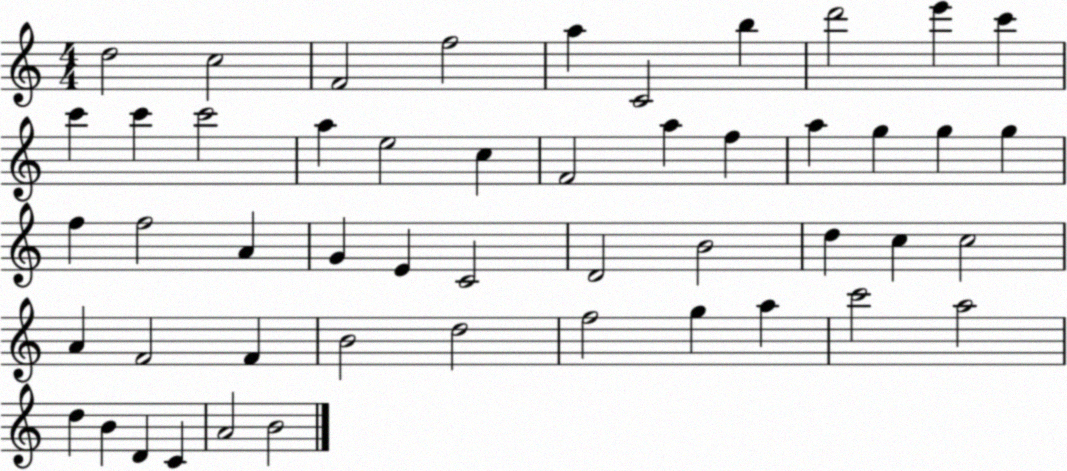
X:1
T:
M:4/4
L:1/8
K:C
d4 c4 | F4 f4 | a2 C4 b2 | d'4 e'2 c'2 |
c'2 c'2 c'4 | a2 e4 c2 | F4 a2 f2 | a2 g2 g2 g2 |
f2 f4 A2 | G2 E2 C4 | D4 B4 | d2 c2 c4 |
A2 F4 F2 | B4 d4 | f4 g2 a2 | c'4 a4 |
d2 B2 D2 C2 | A4 B4 |]